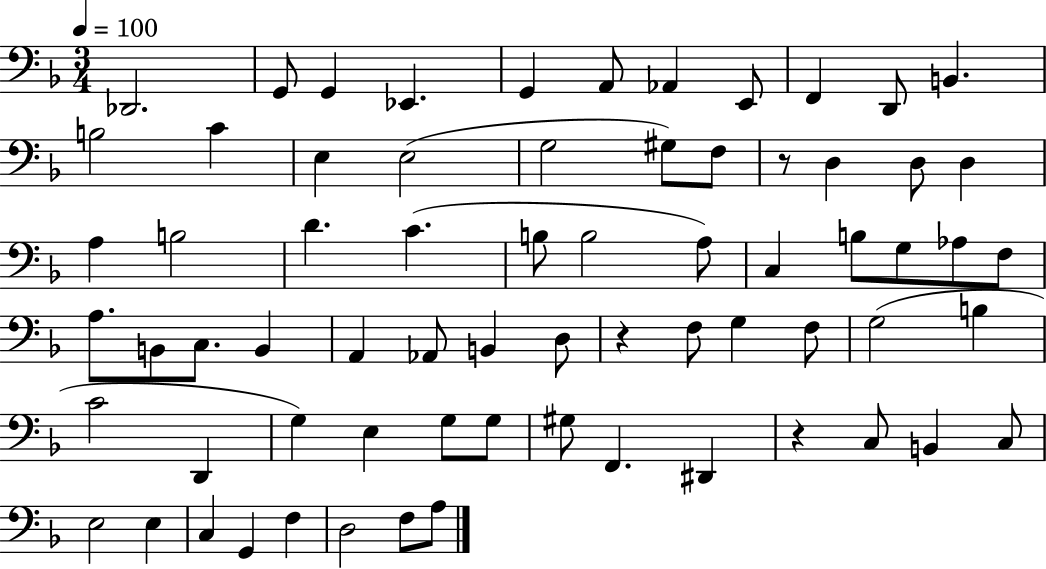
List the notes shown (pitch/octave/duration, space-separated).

Db2/h. G2/e G2/q Eb2/q. G2/q A2/e Ab2/q E2/e F2/q D2/e B2/q. B3/h C4/q E3/q E3/h G3/h G#3/e F3/e R/e D3/q D3/e D3/q A3/q B3/h D4/q. C4/q. B3/e B3/h A3/e C3/q B3/e G3/e Ab3/e F3/e A3/e. B2/e C3/e. B2/q A2/q Ab2/e B2/q D3/e R/q F3/e G3/q F3/e G3/h B3/q C4/h D2/q G3/q E3/q G3/e G3/e G#3/e F2/q. D#2/q R/q C3/e B2/q C3/e E3/h E3/q C3/q G2/q F3/q D3/h F3/e A3/e